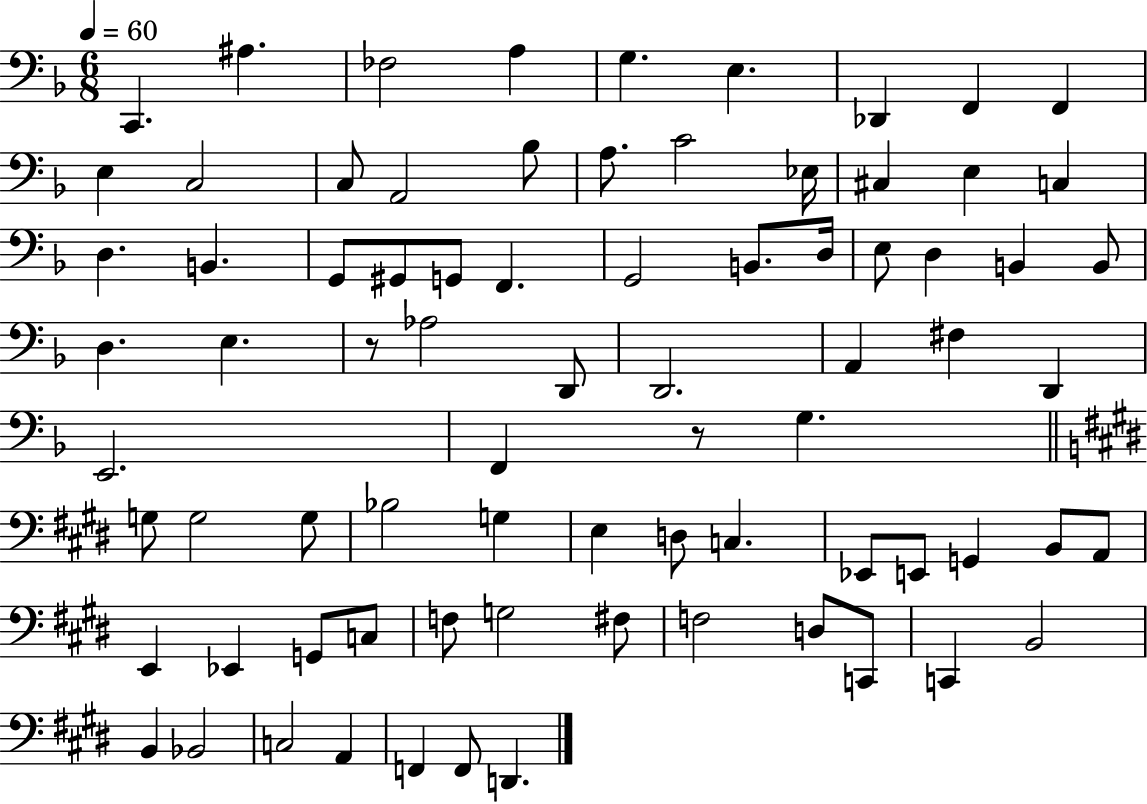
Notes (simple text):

C2/q. A#3/q. Fb3/h A3/q G3/q. E3/q. Db2/q F2/q F2/q E3/q C3/h C3/e A2/h Bb3/e A3/e. C4/h Eb3/s C#3/q E3/q C3/q D3/q. B2/q. G2/e G#2/e G2/e F2/q. G2/h B2/e. D3/s E3/e D3/q B2/q B2/e D3/q. E3/q. R/e Ab3/h D2/e D2/h. A2/q F#3/q D2/q E2/h. F2/q R/e G3/q. G3/e G3/h G3/e Bb3/h G3/q E3/q D3/e C3/q. Eb2/e E2/e G2/q B2/e A2/e E2/q Eb2/q G2/e C3/e F3/e G3/h F#3/e F3/h D3/e C2/e C2/q B2/h B2/q Bb2/h C3/h A2/q F2/q F2/e D2/q.